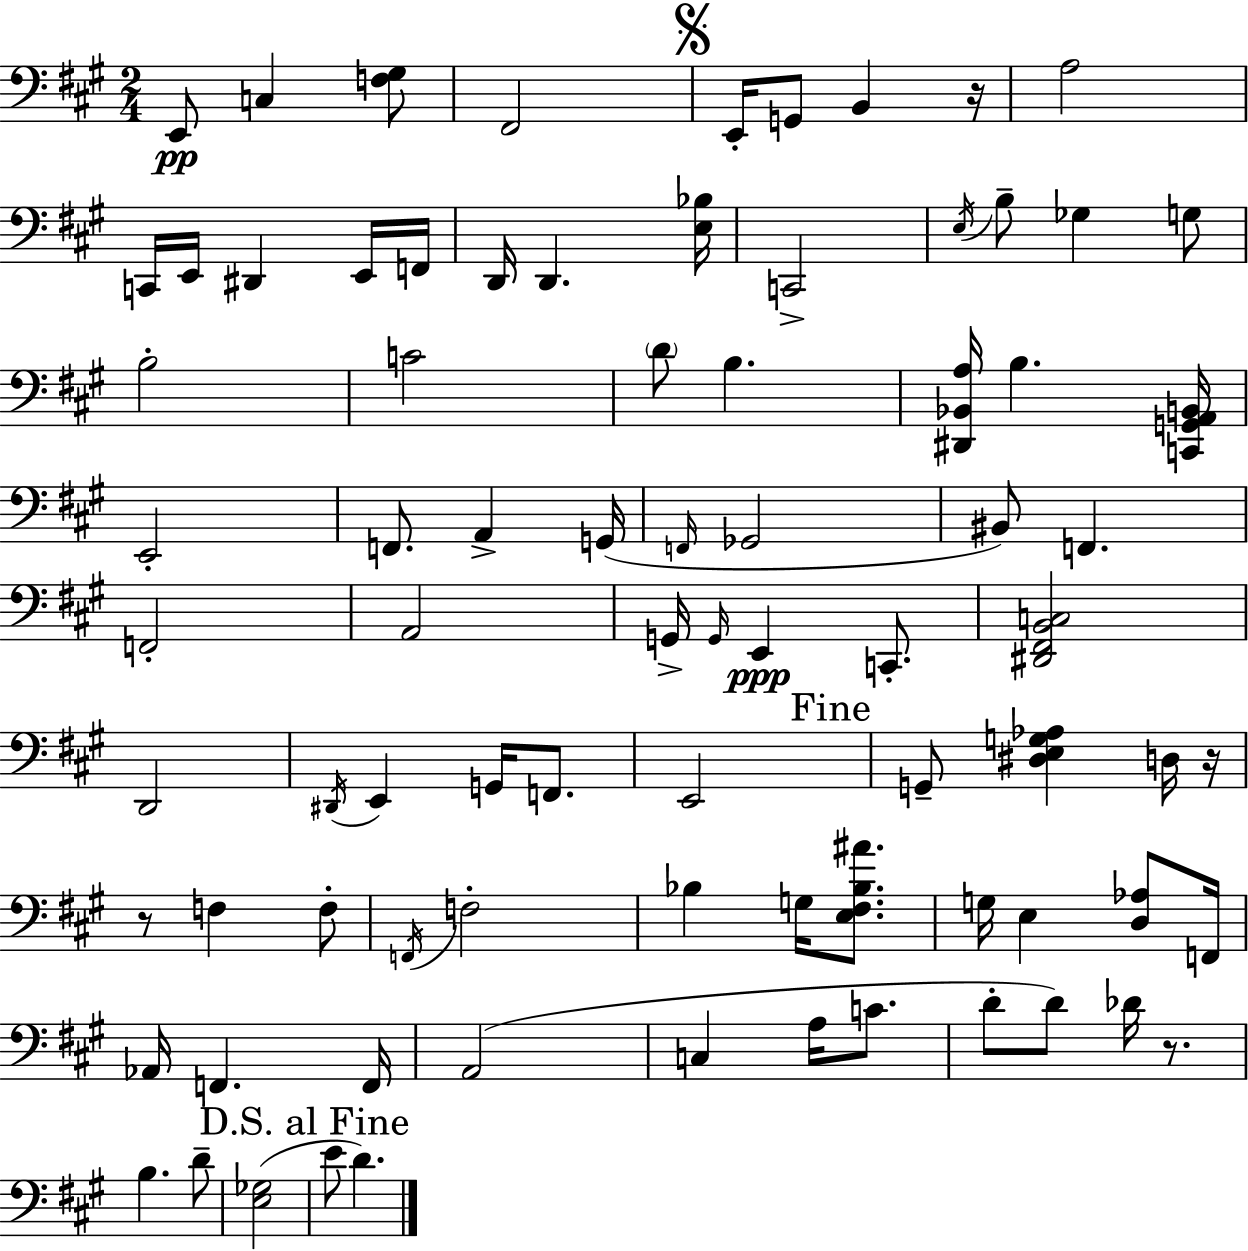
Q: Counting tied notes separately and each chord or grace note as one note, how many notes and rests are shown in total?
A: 82